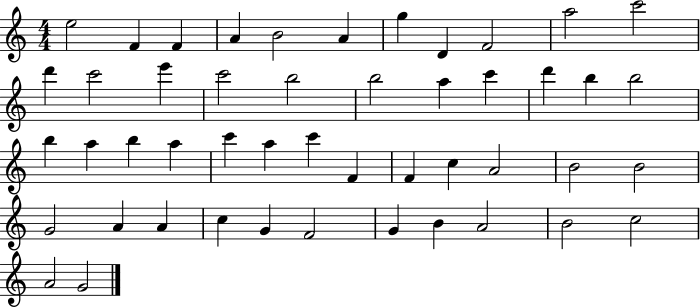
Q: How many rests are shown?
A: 0